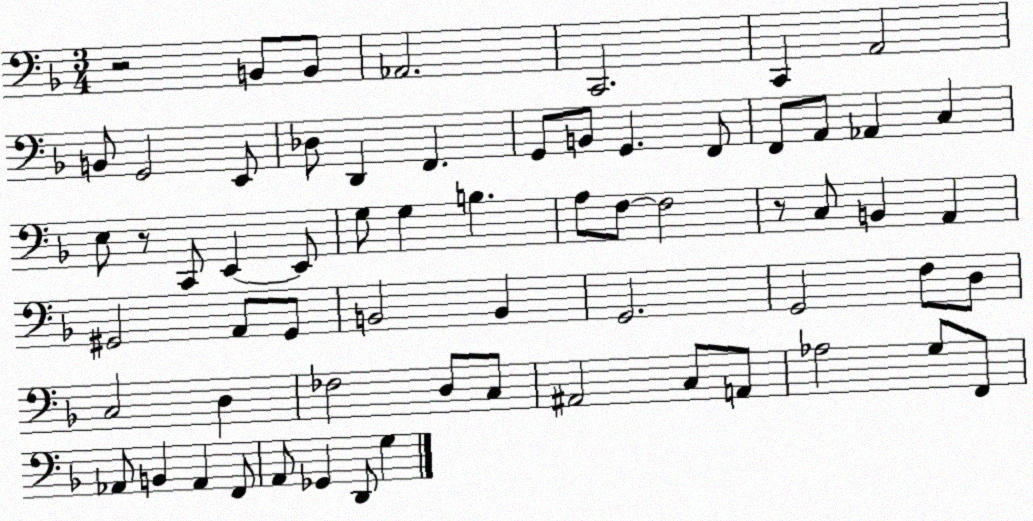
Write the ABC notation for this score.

X:1
T:
M:3/4
L:1/8
K:F clef=bass
z4 =B,, =B,, | _A,,6 | C,,6 | C,,2 A,,4 |
=B,, G,,4 E,, | _D, =D,,2 F,,3 | G,, =B,, G,,3 F,, | F,, A,, _A,,2 C,2 |
E, z C,, E,,2- E,, | G, G,2 =B,3 | A, F,- F,4 | z C, =B,,2 A,,2 |
^G,,4 A,, ^G,, | =B,,4 =B,,2 | G,,6 | G,,4 F, D, |
C,4 D,2 | _F,4 D, C, | ^A,,4 C, =A,, | _A,4 G, F,, |
_A,, =B,,2 _A,,2 F,, | A,, _G,,2 D,, =G,2 |]